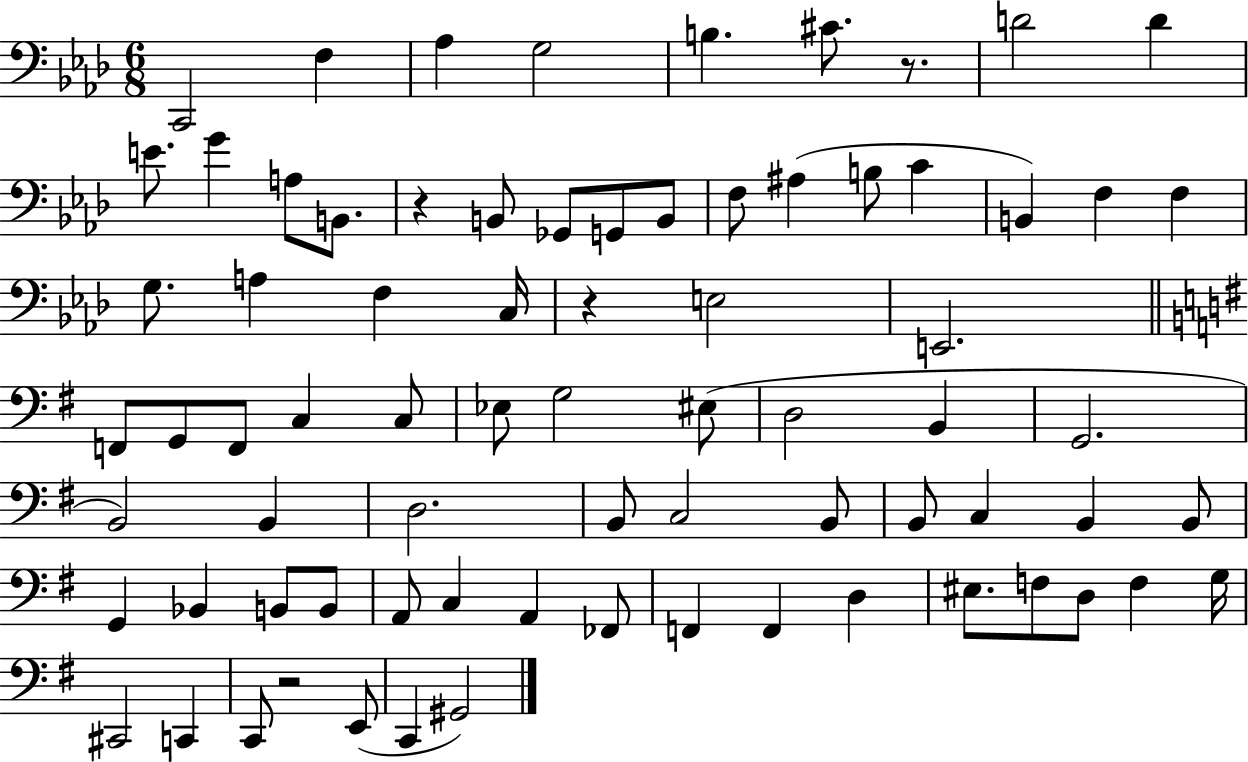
C2/h F3/q Ab3/q G3/h B3/q. C#4/e. R/e. D4/h D4/q E4/e. G4/q A3/e B2/e. R/q B2/e Gb2/e G2/e B2/e F3/e A#3/q B3/e C4/q B2/q F3/q F3/q G3/e. A3/q F3/q C3/s R/q E3/h E2/h. F2/e G2/e F2/e C3/q C3/e Eb3/e G3/h E#3/e D3/h B2/q G2/h. B2/h B2/q D3/h. B2/e C3/h B2/e B2/e C3/q B2/q B2/e G2/q Bb2/q B2/e B2/e A2/e C3/q A2/q Fb2/e F2/q F2/q D3/q E#3/e. F3/e D3/e F3/q G3/s C#2/h C2/q C2/e R/h E2/e C2/q G#2/h